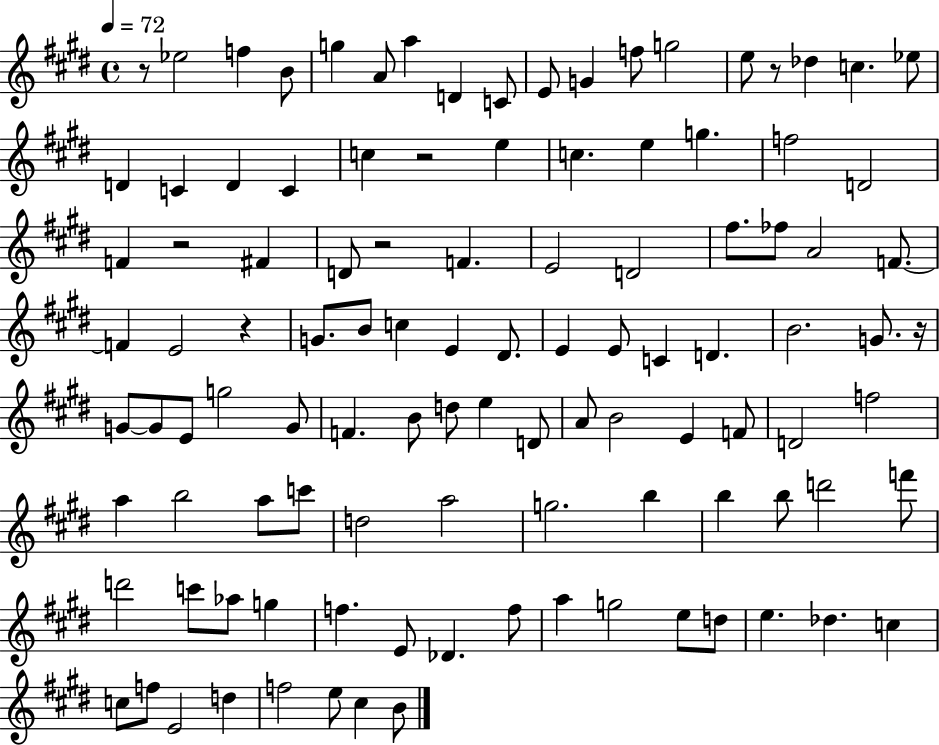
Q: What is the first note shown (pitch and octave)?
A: Eb5